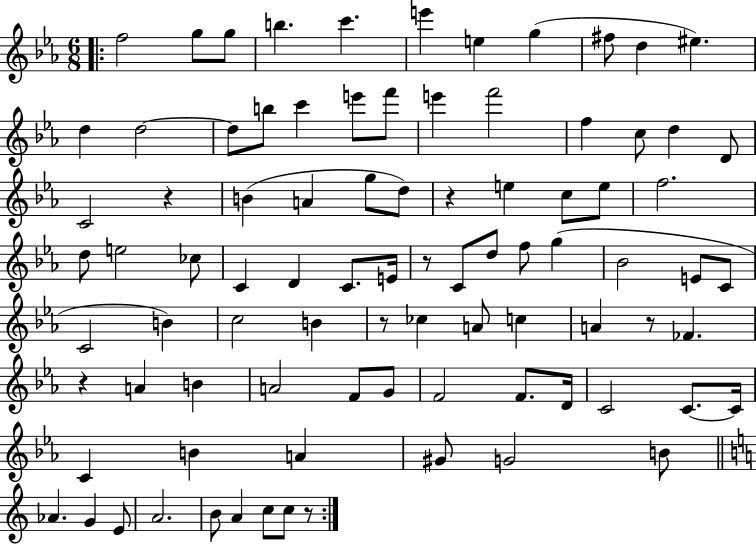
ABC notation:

X:1
T:
M:6/8
L:1/8
K:Eb
|: f4 g g | =b3 c'3 | =e'2 =e2 (g2 | ^f d2 ^e3) |
d2 d4- | d =b c'2 =e' f' | =e'2 f'4 | f2 c d2 D |
C4 z2 | (=B2 =A2 g d) | z2 =e2 c =e | f6 |
d =e4 _c | C2 D2 C3/2 =E/2 | z C d f (g2 | B4 =E C |
C4 =B2) | c4 =B2 | z _c2 =A =c2 | =A2 z _F3 |
z2 =A2 =B2 | =A4 F G | F4 F3/2 D/2 | C4 C3/2- C/2 |
C2 =B2 =A2 | ^G =G4 =B ||
K:C
_A3 G2 E | A6 | B A2 c c z :|